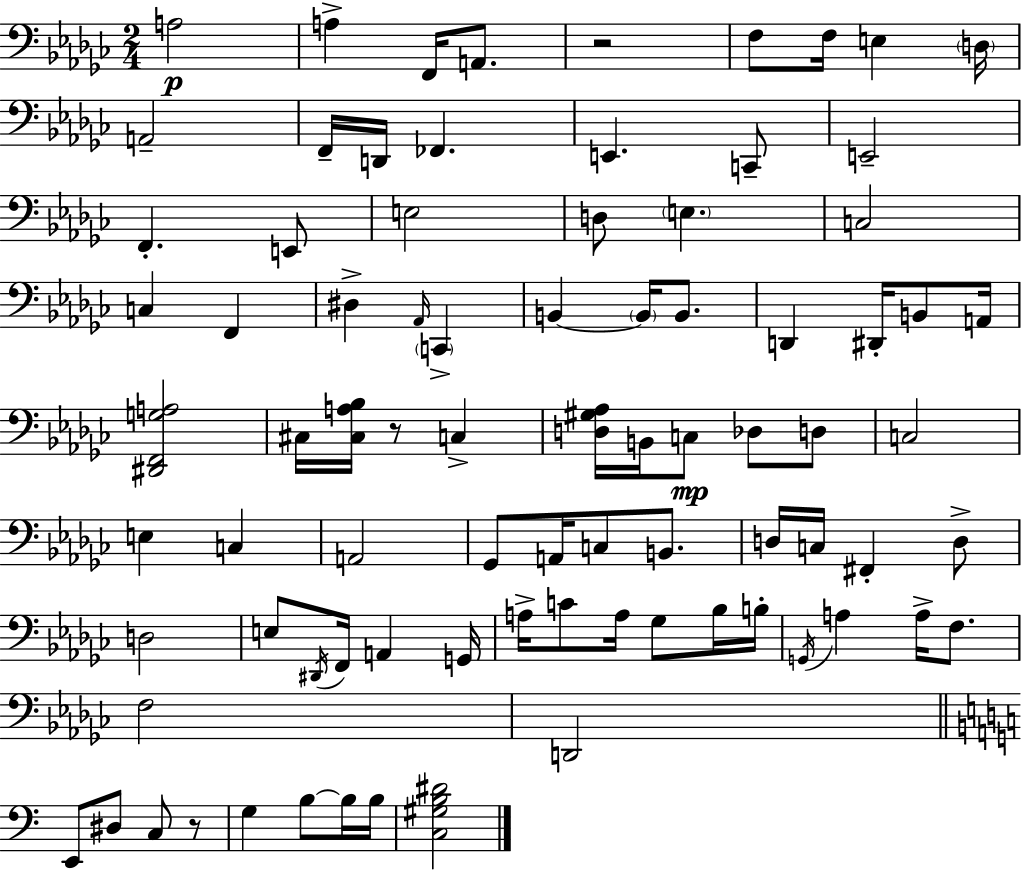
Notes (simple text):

A3/h A3/q F2/s A2/e. R/h F3/e F3/s E3/q D3/s A2/h F2/s D2/s Fb2/q. E2/q. C2/e E2/h F2/q. E2/e E3/h D3/e E3/q. C3/h C3/q F2/q D#3/q {Ab2/s} C2/q B2/q B2/s B2/e. D2/q D#2/s B2/e A2/s [D#2,F2,G3,A3]/h C#3/s [C#3,A3,Bb3]/s R/e C3/q [D3,G#3,Ab3]/s B2/s C3/e Db3/e D3/e C3/h E3/q C3/q A2/h Gb2/e A2/s C3/e B2/e. D3/s C3/s F#2/q D3/e D3/h E3/e {D#2/s} F2/s A2/q G2/s A3/s C4/e A3/s Gb3/e Bb3/s B3/s {G2/s} A3/q A3/s F3/e. F3/h D2/h E2/e D#3/e C3/e R/e G3/q B3/e B3/s B3/s [C3,G#3,B3,D#4]/h